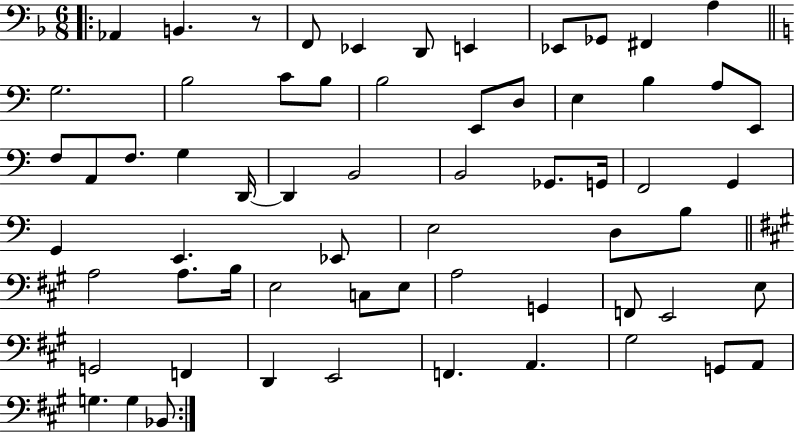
X:1
T:
M:6/8
L:1/8
K:F clef=bass
|: _A,,2 =B,,3 z | F,, _E,,2 D,, =E,,2 | _E,, _G,, ^F,,2 A,2 ||
K:C clef=bass
G,6 | B,4 C B, | B,4 E,, D, | E,2 B,2 A, E,, |
F, A,, F,3/2 G,2 D,,/2- | D,,2 B,,4 | B,,4 _G,,3/2 =G,,/2 | F,,4 G,,2 |
G,,2 E,,3 _E,, | E,4 D, B, ||
K:A clef=bass
A,4 A,3/2 B,/2 | E,4 =C, E, | A,4 =G,,2 | =F,, E,,4 E, |
=G,,4 =F,,2 | D,,2 E,,4 | =F,,3 A,,3 | G,4 =G,, A,, |
=G,3 =G,2 _B,, :|